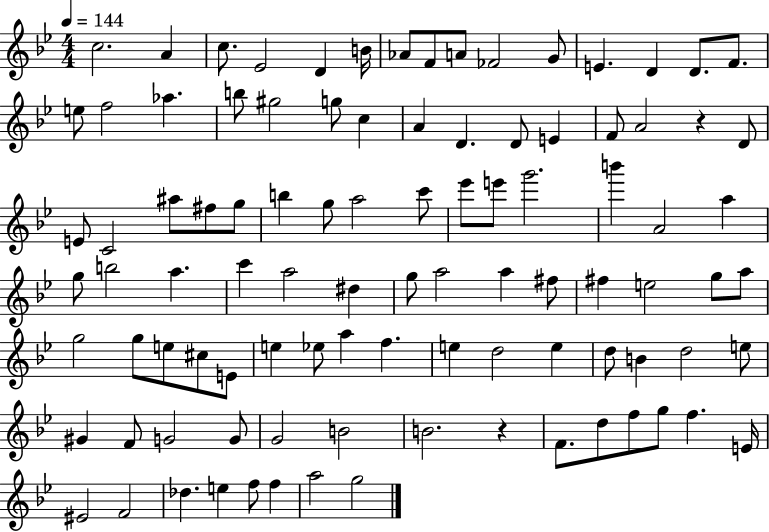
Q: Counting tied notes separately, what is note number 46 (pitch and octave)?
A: B5